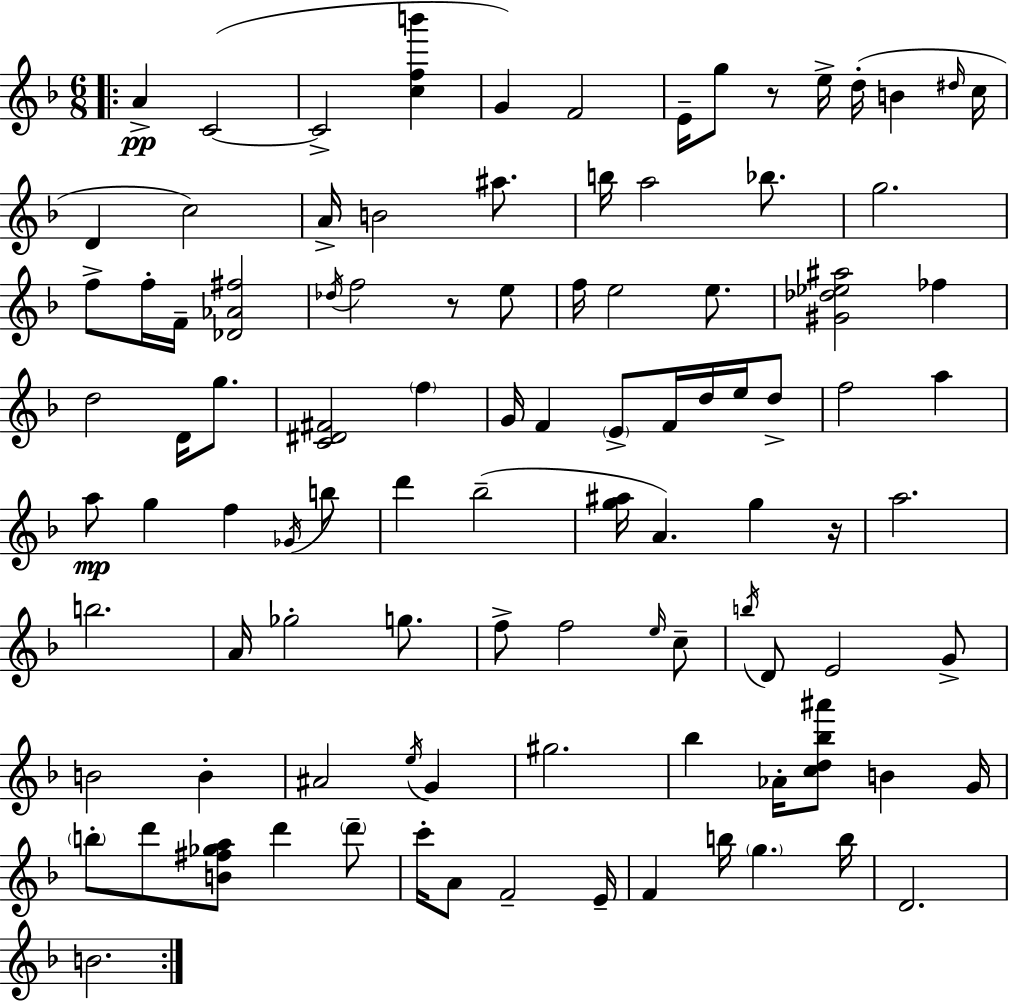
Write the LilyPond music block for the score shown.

{
  \clef treble
  \numericTimeSignature
  \time 6/8
  \key d \minor
  \repeat volta 2 { \bar ".|:" a'4->\pp c'2~( | c'2-> <c'' f'' b'''>4 | g'4) f'2 | e'16-- g''8 r8 e''16-> d''16-.( b'4 \grace { dis''16 } c''16 | \break d'4 c''2) | a'16-> b'2 ais''8. | b''16 a''2 bes''8. | g''2. | \break f''8-> f''16-. f'16-- <des' aes' fis''>2 | \acciaccatura { des''16 } f''2 r8 e''8 | f''16 e''2 e''8. | <gis' des'' ees'' ais''>2 fes''4 | \break d''2 d'16 g''8. | <c' dis' fis'>2 \parenthesize f''4 | g'16 f'4 \parenthesize e'8-> f'16 d''16 e''16 d''8-> | f''2 a''4 | \break a''8\mp g''4 f''4 \acciaccatura { ges'16 } b''8 | d'''4 bes''2--( | <g'' ais''>16 a'4.) g''4 r16 | a''2. | \break b''2. | a'16 ges''2-. g''8. | f''8-> f''2 \grace { e''16 } c''8-- | \acciaccatura { b''16 } d'8 e'2 g'8-> | \break b'2 b'4-. | ais'2 \acciaccatura { e''16 } g'4 | gis''2. | bes''4 aes'16-. <c'' d'' bes'' ais'''>8 b'4 g'16 | \break \parenthesize b''8-. d'''8 <b' fis'' ges'' a''>8 d'''4 \parenthesize d'''8-- | c'''16-. a'8 f'2-- e'16-- | f'4 b''16 \parenthesize g''4. b''16 | d'2. | \break b'2. | }
}